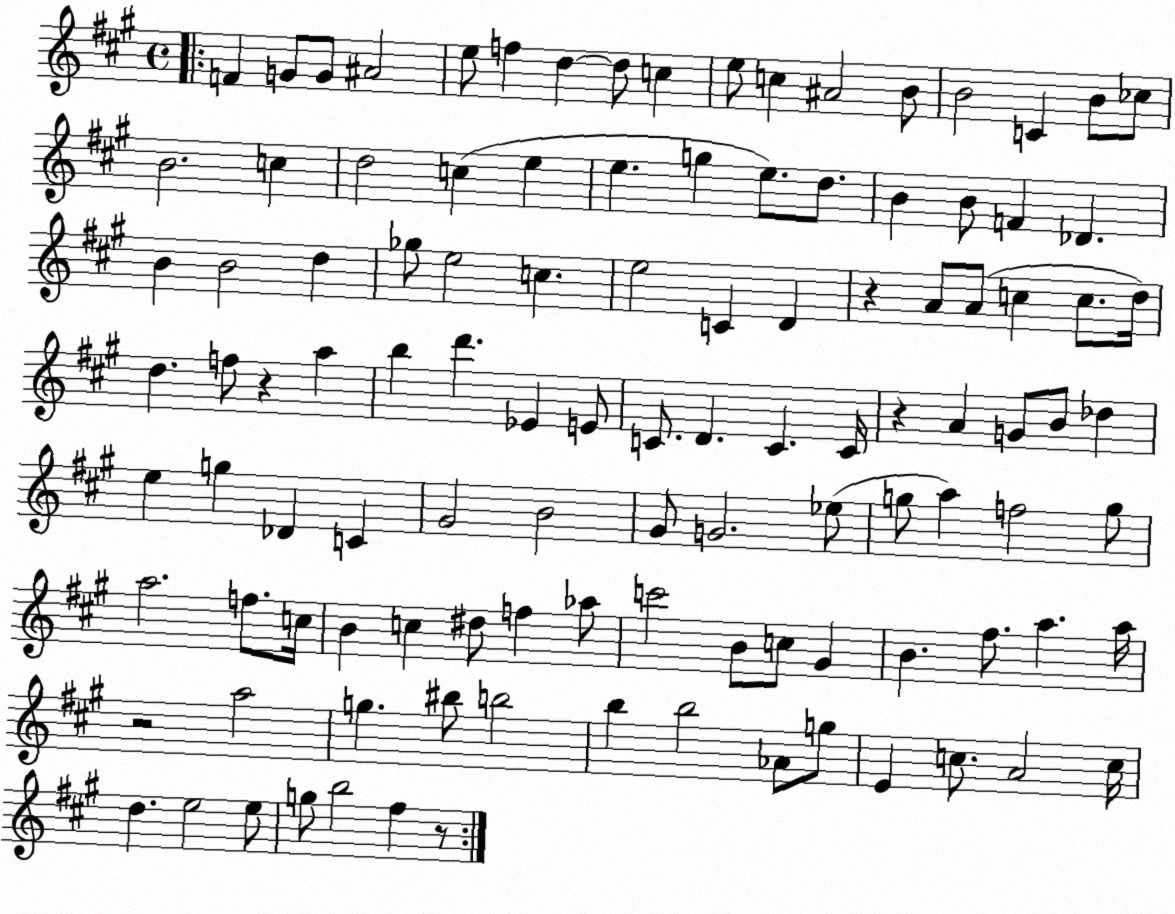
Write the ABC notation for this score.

X:1
T:
M:C
L:1/8
K:A
|: =F2 =G =G ^A4 | e =f2 d2- d =c2 | e =c2 ^A4 B | B4 =C2 B _c |
B6 =c2 | d4 (=c2 e2 | e3 =g2 e3/2) d3/2 | B2 B =F2 _D3 |
B2 B4 d2 | _g e4 =c3 | e4 =C2 D2 | z2 A (A =c2 =c3/2 d/2) |
d3 =f z2 a2 | b2 d'3 _E2 =E | =C3/2 D3 =C3 =C/2 | z2 A2 =G B _d2 |
e2 =g2 _D2 =C2 | G4 B4 | G =G6 (_e | =g a2) =f4 =g |
a6 =f3/2 =c/2 | B2 =c2 ^d =f2 _a | =c'4 B =c G2 | B3 f3/2 a3 a/2 |
z4 a4 | =g3 ^b =b4 | b2 b4 _A =g | E2 =c3/2 A4 =c/2 |
d3 e4 e | =g b4 f2 z :|